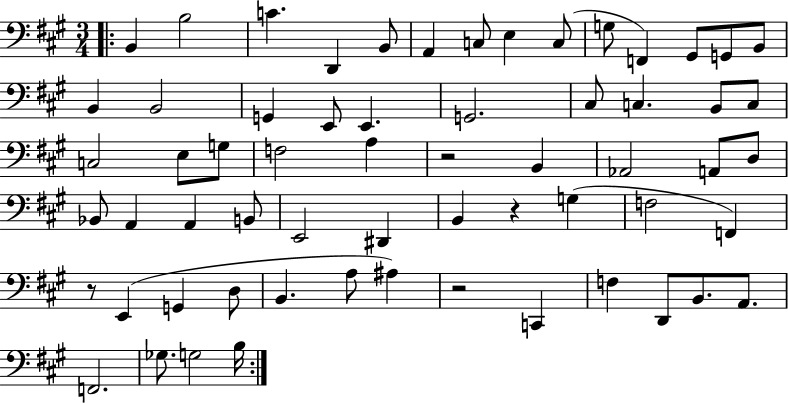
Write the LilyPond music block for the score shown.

{
  \clef bass
  \numericTimeSignature
  \time 3/4
  \key a \major
  \repeat volta 2 { \bar ".|:" b,4 b2 | c'4. d,4 b,8 | a,4 c8 e4 c8( | g8 f,4) gis,8 g,8 b,8 | \break b,4 b,2 | g,4 e,8 e,4. | g,2. | cis8 c4. b,8 c8 | \break c2 e8 g8 | f2 a4 | r2 b,4 | aes,2 a,8 d8 | \break bes,8 a,4 a,4 b,8 | e,2 dis,4 | b,4 r4 g4( | f2 f,4) | \break r8 e,4( g,4 d8 | b,4. a8 ais4) | r2 c,4 | f4 d,8 b,8. a,8. | \break f,2. | ges8. g2 b16 | }
}